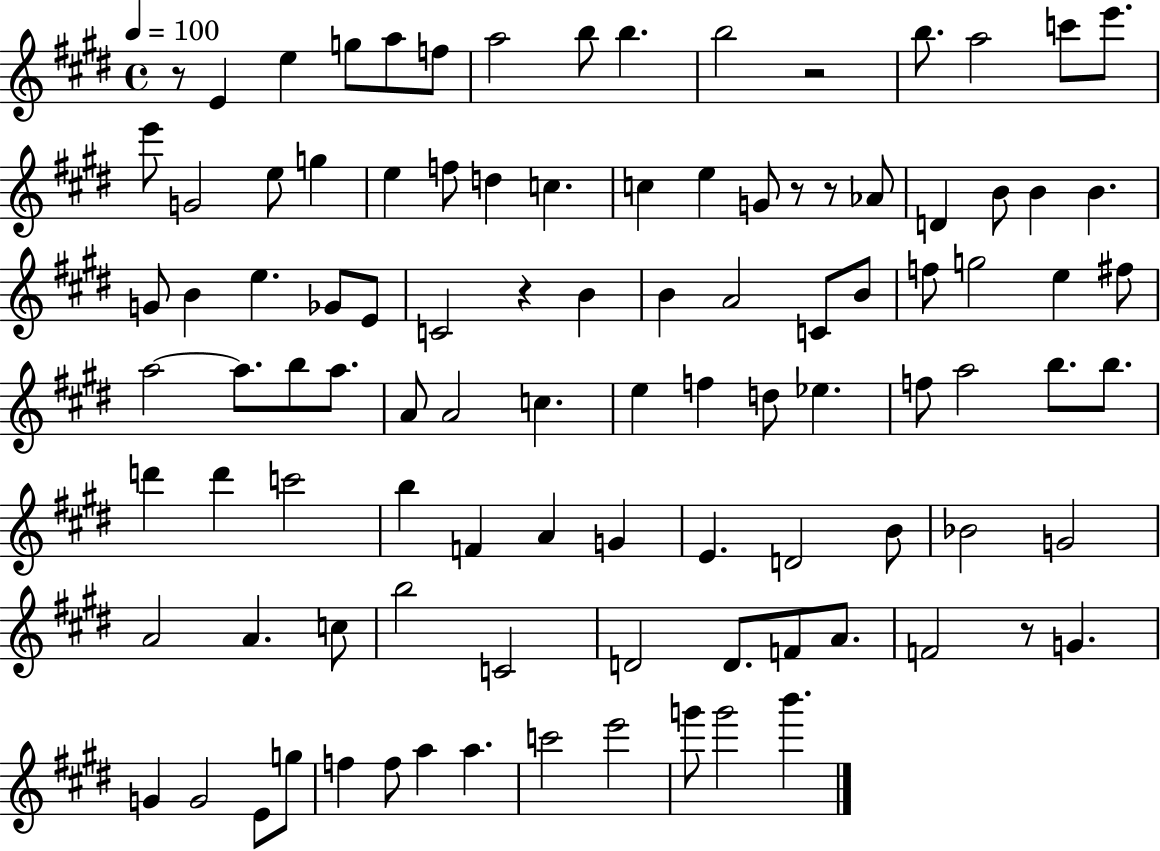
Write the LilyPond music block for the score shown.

{
  \clef treble
  \time 4/4
  \defaultTimeSignature
  \key e \major
  \tempo 4 = 100
  r8 e'4 e''4 g''8 a''8 f''8 | a''2 b''8 b''4. | b''2 r2 | b''8. a''2 c'''8 e'''8. | \break e'''8 g'2 e''8 g''4 | e''4 f''8 d''4 c''4. | c''4 e''4 g'8 r8 r8 aes'8 | d'4 b'8 b'4 b'4. | \break g'8 b'4 e''4. ges'8 e'8 | c'2 r4 b'4 | b'4 a'2 c'8 b'8 | f''8 g''2 e''4 fis''8 | \break a''2~ a''8. b''8 a''8. | a'8 a'2 c''4. | e''4 f''4 d''8 ees''4. | f''8 a''2 b''8. b''8. | \break d'''4 d'''4 c'''2 | b''4 f'4 a'4 g'4 | e'4. d'2 b'8 | bes'2 g'2 | \break a'2 a'4. c''8 | b''2 c'2 | d'2 d'8. f'8 a'8. | f'2 r8 g'4. | \break g'4 g'2 e'8 g''8 | f''4 f''8 a''4 a''4. | c'''2 e'''2 | g'''8 g'''2 b'''4. | \break \bar "|."
}